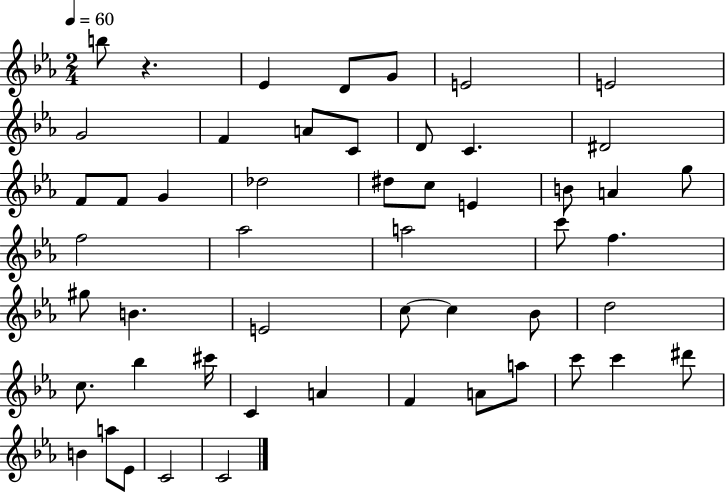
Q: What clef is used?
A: treble